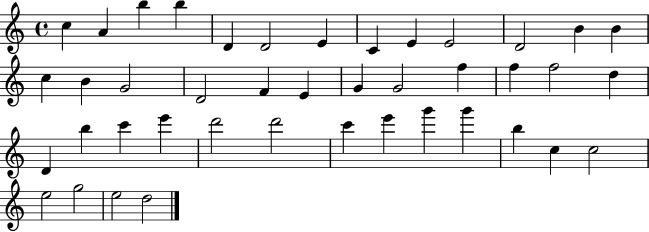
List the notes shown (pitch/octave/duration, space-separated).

C5/q A4/q B5/q B5/q D4/q D4/h E4/q C4/q E4/q E4/h D4/h B4/q B4/q C5/q B4/q G4/h D4/h F4/q E4/q G4/q G4/h F5/q F5/q F5/h D5/q D4/q B5/q C6/q E6/q D6/h D6/h C6/q E6/q G6/q G6/q B5/q C5/q C5/h E5/h G5/h E5/h D5/h